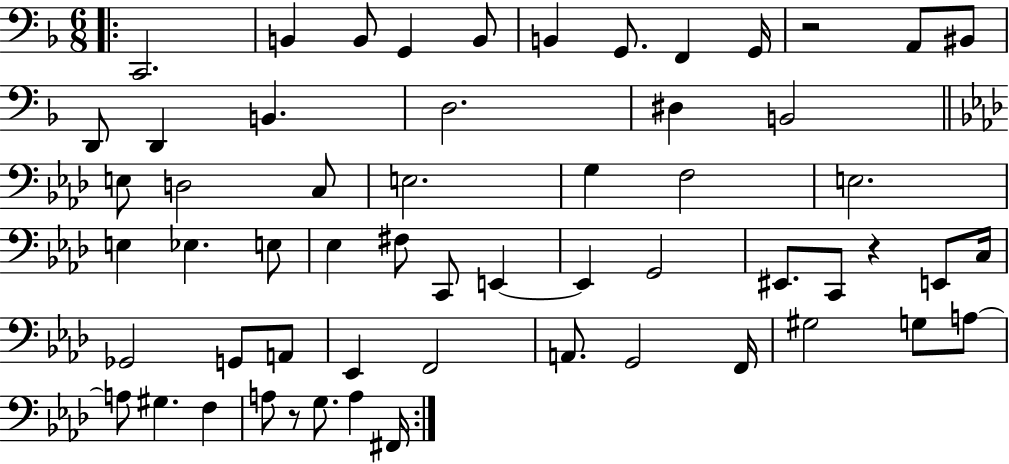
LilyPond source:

{
  \clef bass
  \numericTimeSignature
  \time 6/8
  \key f \major
  \repeat volta 2 { \bar ".|:" c,2. | b,4 b,8 g,4 b,8 | b,4 g,8. f,4 g,16 | r2 a,8 bis,8 | \break d,8 d,4 b,4. | d2. | dis4 b,2 | \bar "||" \break \key aes \major e8 d2 c8 | e2. | g4 f2 | e2. | \break e4 ees4. e8 | ees4 fis8 c,8 e,4~ | e,4 g,2 | eis,8. c,8 r4 e,8 c16 | \break ges,2 g,8 a,8 | ees,4 f,2 | a,8. g,2 f,16 | gis2 g8 a8~ | \break a8 gis4. f4 | a8 r8 g8. a4 fis,16 | }
}